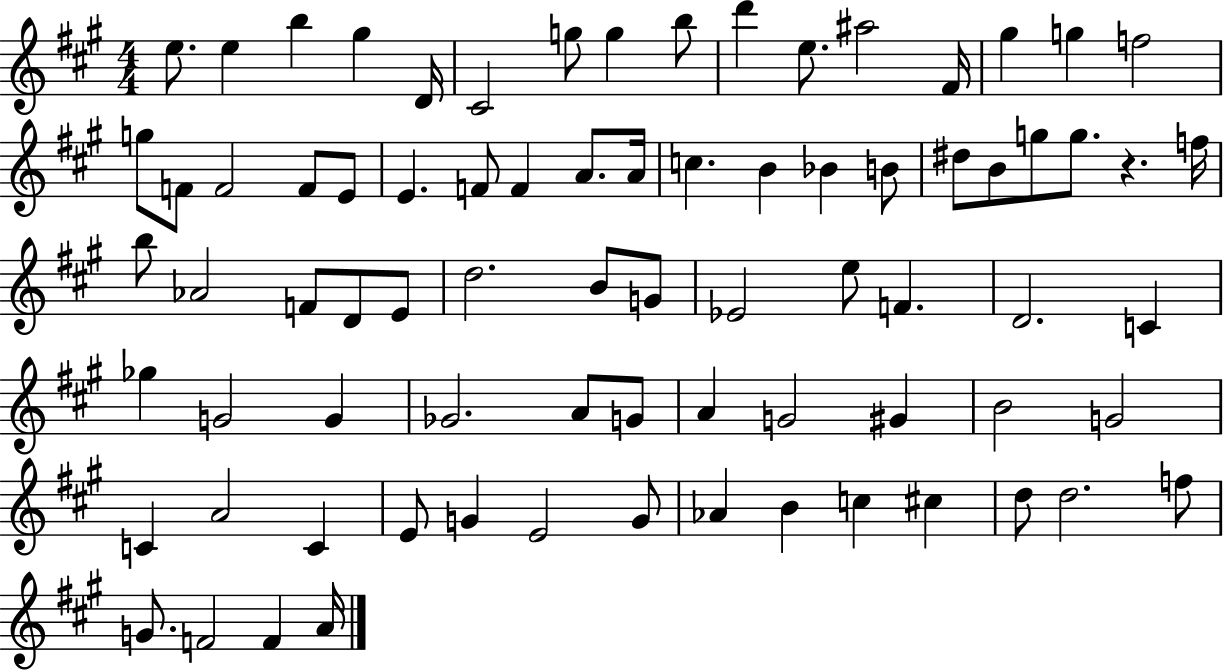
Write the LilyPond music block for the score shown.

{
  \clef treble
  \numericTimeSignature
  \time 4/4
  \key a \major
  e''8. e''4 b''4 gis''4 d'16 | cis'2 g''8 g''4 b''8 | d'''4 e''8. ais''2 fis'16 | gis''4 g''4 f''2 | \break g''8 f'8 f'2 f'8 e'8 | e'4. f'8 f'4 a'8. a'16 | c''4. b'4 bes'4 b'8 | dis''8 b'8 g''8 g''8. r4. f''16 | \break b''8 aes'2 f'8 d'8 e'8 | d''2. b'8 g'8 | ees'2 e''8 f'4. | d'2. c'4 | \break ges''4 g'2 g'4 | ges'2. a'8 g'8 | a'4 g'2 gis'4 | b'2 g'2 | \break c'4 a'2 c'4 | e'8 g'4 e'2 g'8 | aes'4 b'4 c''4 cis''4 | d''8 d''2. f''8 | \break g'8. f'2 f'4 a'16 | \bar "|."
}